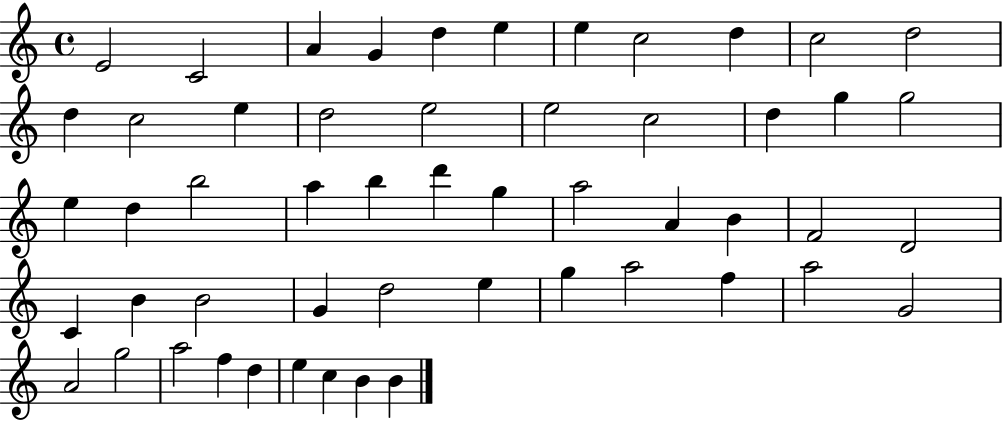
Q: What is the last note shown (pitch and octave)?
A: B4